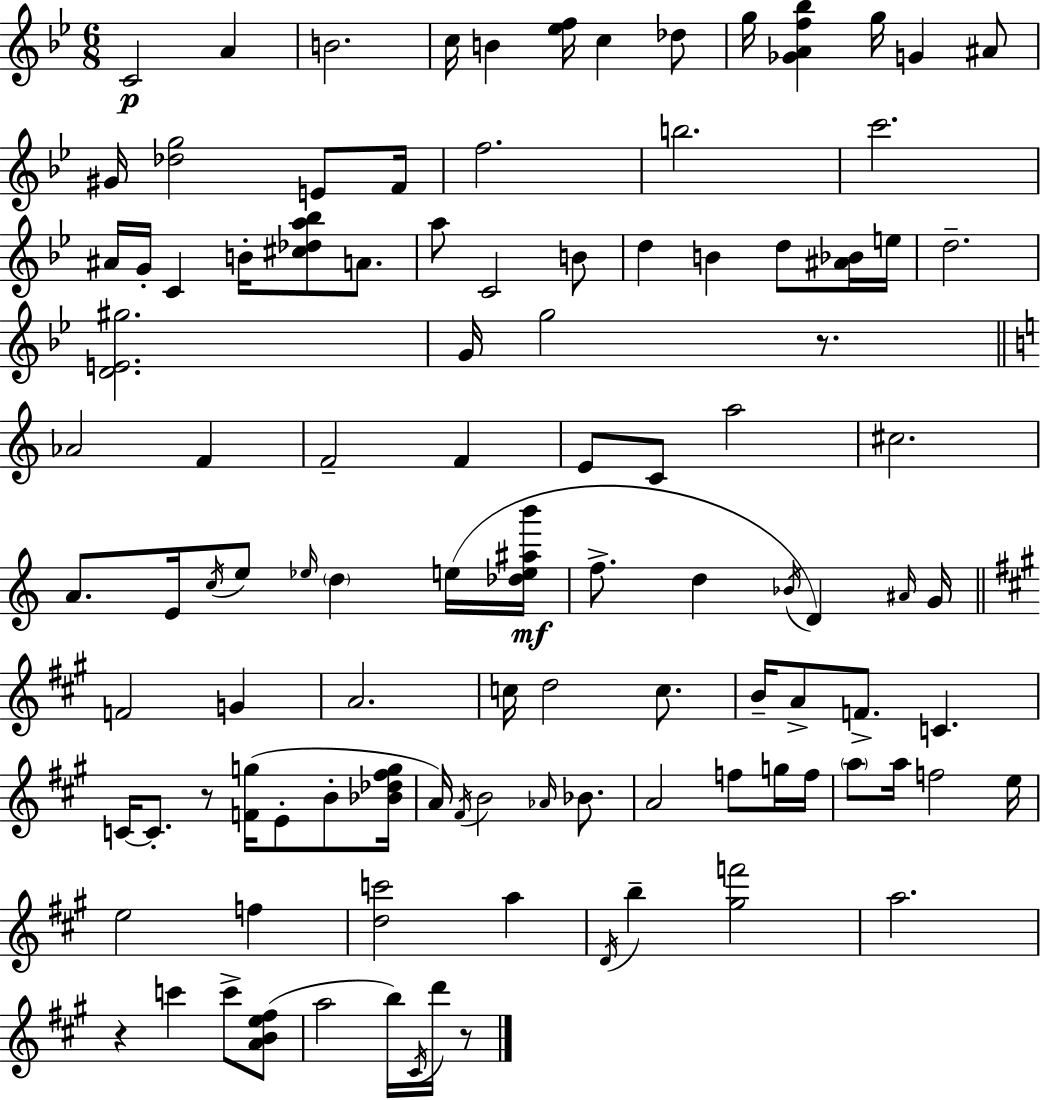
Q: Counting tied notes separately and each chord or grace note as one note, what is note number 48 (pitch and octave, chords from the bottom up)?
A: E4